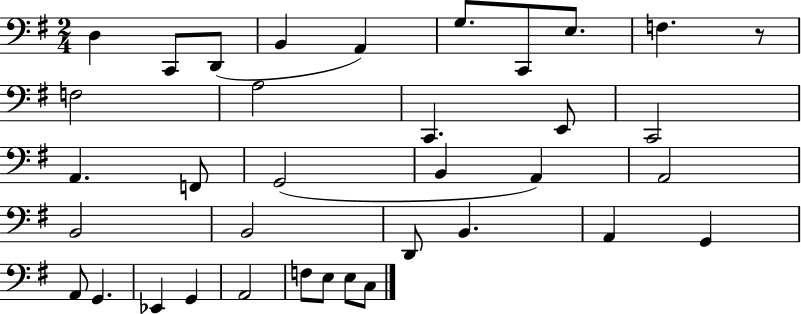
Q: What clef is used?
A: bass